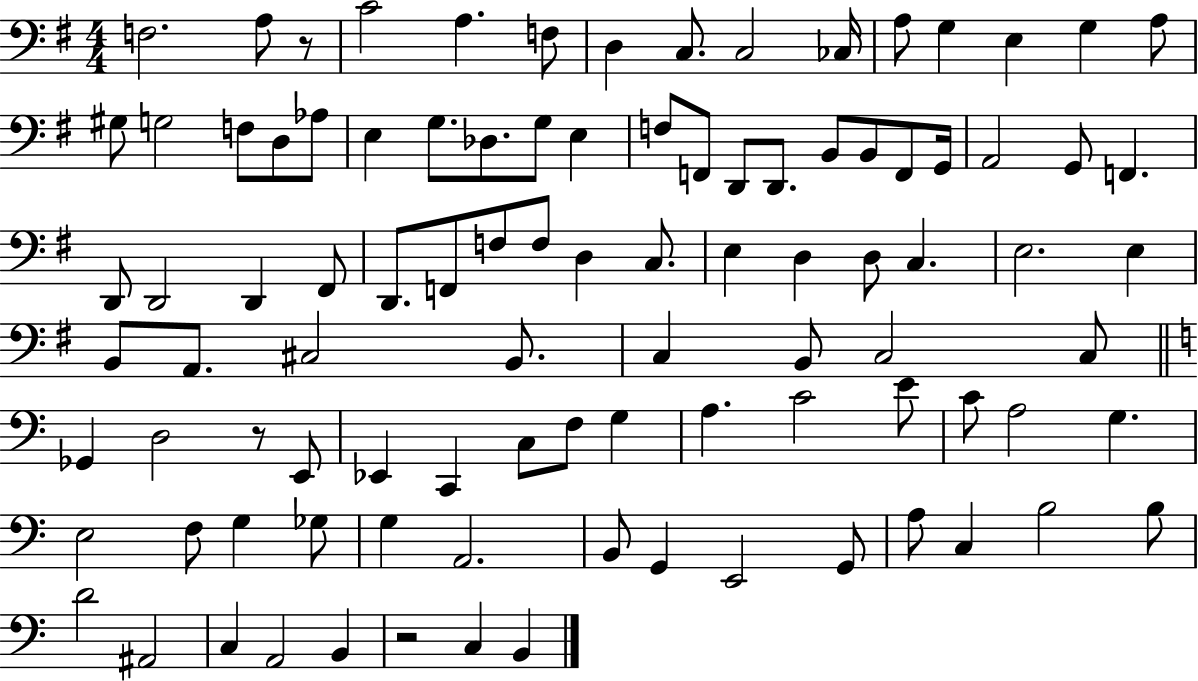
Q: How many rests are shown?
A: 3